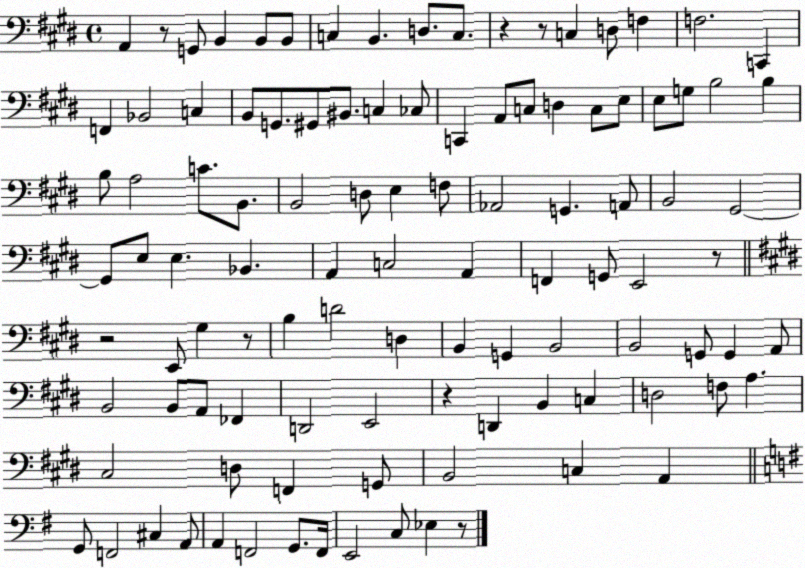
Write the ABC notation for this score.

X:1
T:
M:C
L:1/8
K:E clef=bass
A,,2 z =G,, B,,2 B,, B,, | =C,2 B,,3 =D,3/2 =C,3/2 | z2 z =C,2 =D, =F,2 | =F,6 =C,,2 |
=F,,2 _B,,4 =C,2 | B,, =G,,3/2 ^G,, ^B,,3/2 =C,2 _C, | =C,,2 A,, =C, =D,2 =C, E, | E, =G, B,4 B,2 |
B, A,4 =C3/2 B,,3/2 | B,,4 =D, E,2 =F, | _A,,4 =G,,3 =A,, | B,,4 G,,4- |
G,, E, E,3 _B,,3 | A,,2 =C,4 A,,2 | =F,,2 =G,, E,,4 z ||
K:E clef=bass
z4 E,, G,2 z | B,2 =D4 =D,2 | B,,2 =G,,2 B,,4 | B,,4 =G,, =G,,2 A,, |
B,,4 B,, A,, _F,,2 | =D,,4 E,,4 | z2 =D,,2 B,,2 =C,2 | =D,4 =F, A,3 |
C,4 =D, =F,,2 =G,, | B,,4 =C,2 A,,2 ||
K:Em clef=bass
G,, =F,,4 ^C,2 A,, | A,,2 =F,,4 G,,3/2 =F,,/2 | E,,4 C, _E,2 z |]